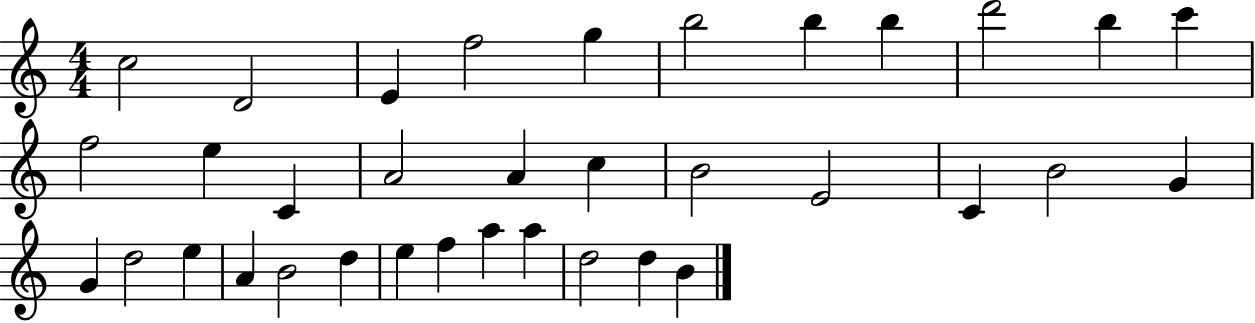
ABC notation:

X:1
T:
M:4/4
L:1/8
K:C
c4 D4 | E2 f4 g2 | b4 b2 b2 | d'4 b2 c'2 |
f4 e2 C2 | A4 A2 c2 | B4 E4 | C2 B4 G2 |
G2 d4 e2 | A2 B4 d2 | e2 f2 a2 a2 | d4 d2 B2 |]